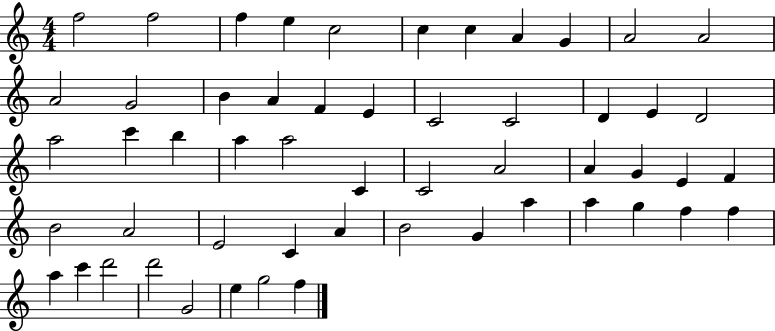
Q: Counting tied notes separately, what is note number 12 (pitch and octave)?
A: A4